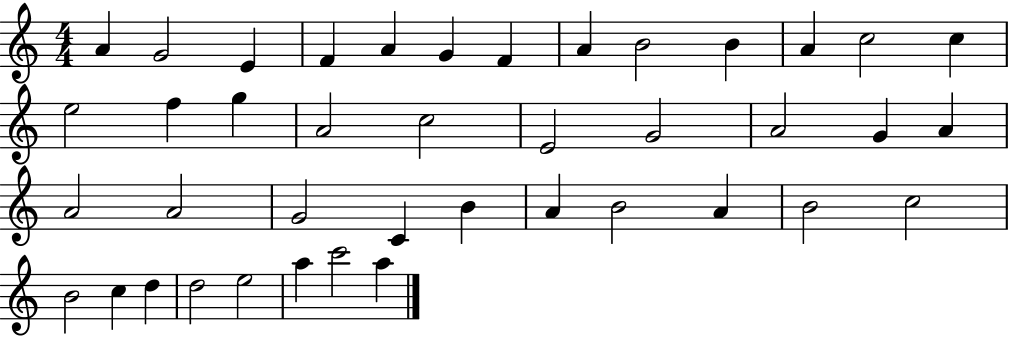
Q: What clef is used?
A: treble